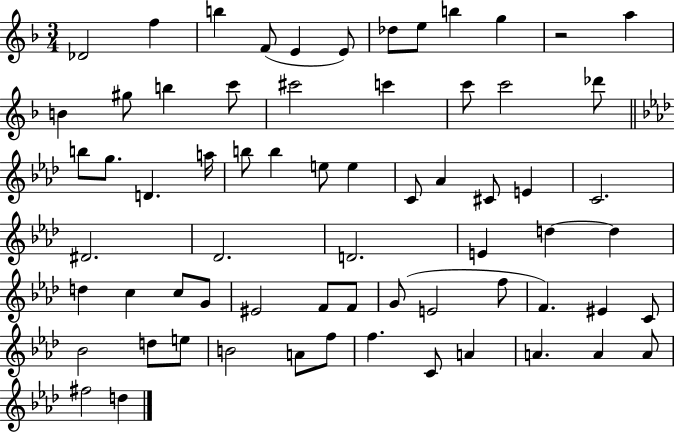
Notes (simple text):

Db4/h F5/q B5/q F4/e E4/q E4/e Db5/e E5/e B5/q G5/q R/h A5/q B4/q G#5/e B5/q C6/e C#6/h C6/q C6/e C6/h Db6/e B5/e G5/e. D4/q. A5/s B5/e B5/q E5/e E5/q C4/e Ab4/q C#4/e E4/q C4/h. D#4/h. Db4/h. D4/h. E4/q D5/q D5/q D5/q C5/q C5/e G4/e E#4/h F4/e F4/e G4/e E4/h F5/e F4/q. E#4/q C4/e Bb4/h D5/e E5/e B4/h A4/e F5/e F5/q. C4/e A4/q A4/q. A4/q A4/e F#5/h D5/q